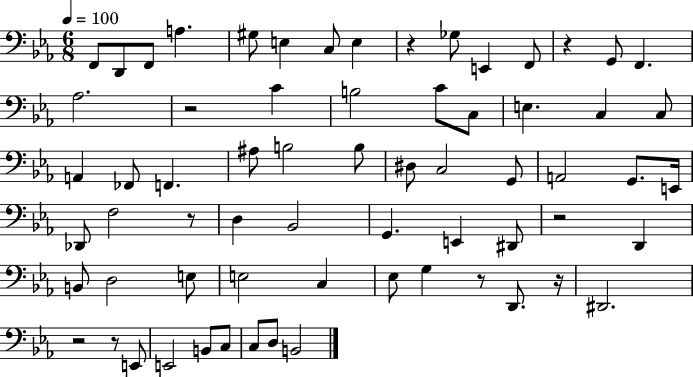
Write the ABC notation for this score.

X:1
T:
M:6/8
L:1/8
Q:1/4=100
K:Eb clef=bass
F,, D,, F,, =A,3 | ^G, =E,2 C, =E,2 | z2 _G, =E,,2 F,, | z2 G,, F,,3 |
A,6 | z4 C2 | =B,4 C C, | =E,3 C,2 C, |
=A,,2 _F,, =F,,3 | ^A, =B,4 =B, | ^D, C,4 G,, | =A,,4 G,,3/2 =E,,/2 |
_D,, F,4 z | D,2 B,,4 | G,,3 =E,,2 ^D,, | z4 D,,2 |
=B,, D,4 =E, | =E,4 C,2 | E, G,2 z D,,3/2 z/2 | ^D,,6 |
z4 z =E,, | =E,,4 =B,, C, | C, D, =B,,4 |]